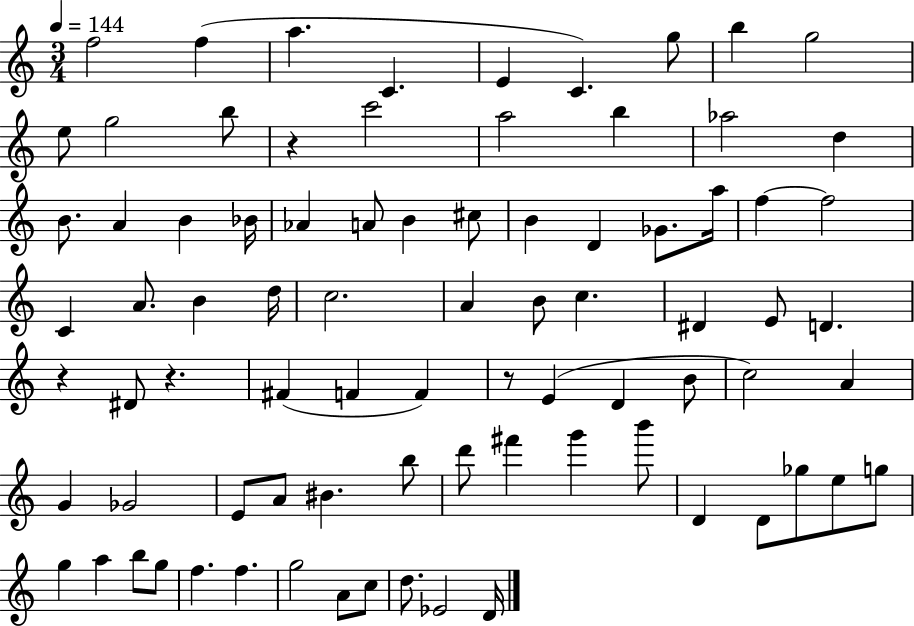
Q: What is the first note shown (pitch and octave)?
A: F5